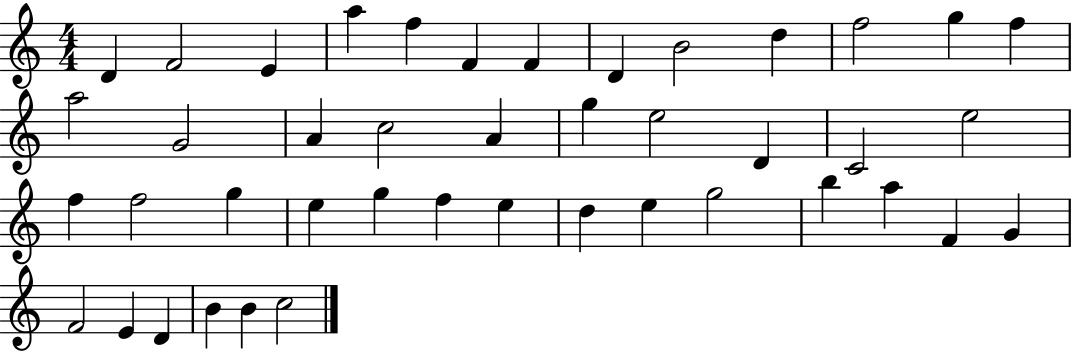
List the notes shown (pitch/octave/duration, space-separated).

D4/q F4/h E4/q A5/q F5/q F4/q F4/q D4/q B4/h D5/q F5/h G5/q F5/q A5/h G4/h A4/q C5/h A4/q G5/q E5/h D4/q C4/h E5/h F5/q F5/h G5/q E5/q G5/q F5/q E5/q D5/q E5/q G5/h B5/q A5/q F4/q G4/q F4/h E4/q D4/q B4/q B4/q C5/h